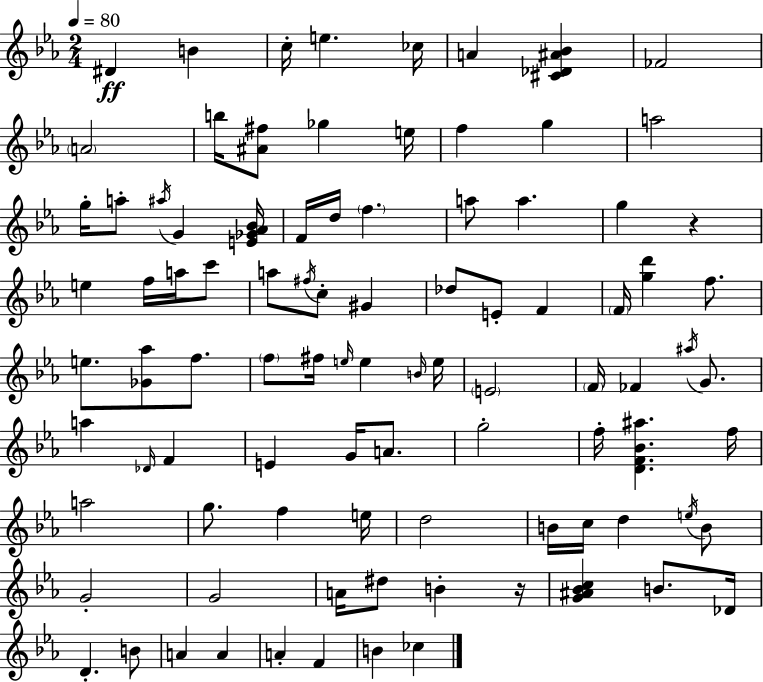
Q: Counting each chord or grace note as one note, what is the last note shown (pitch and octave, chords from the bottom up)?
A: Cb5